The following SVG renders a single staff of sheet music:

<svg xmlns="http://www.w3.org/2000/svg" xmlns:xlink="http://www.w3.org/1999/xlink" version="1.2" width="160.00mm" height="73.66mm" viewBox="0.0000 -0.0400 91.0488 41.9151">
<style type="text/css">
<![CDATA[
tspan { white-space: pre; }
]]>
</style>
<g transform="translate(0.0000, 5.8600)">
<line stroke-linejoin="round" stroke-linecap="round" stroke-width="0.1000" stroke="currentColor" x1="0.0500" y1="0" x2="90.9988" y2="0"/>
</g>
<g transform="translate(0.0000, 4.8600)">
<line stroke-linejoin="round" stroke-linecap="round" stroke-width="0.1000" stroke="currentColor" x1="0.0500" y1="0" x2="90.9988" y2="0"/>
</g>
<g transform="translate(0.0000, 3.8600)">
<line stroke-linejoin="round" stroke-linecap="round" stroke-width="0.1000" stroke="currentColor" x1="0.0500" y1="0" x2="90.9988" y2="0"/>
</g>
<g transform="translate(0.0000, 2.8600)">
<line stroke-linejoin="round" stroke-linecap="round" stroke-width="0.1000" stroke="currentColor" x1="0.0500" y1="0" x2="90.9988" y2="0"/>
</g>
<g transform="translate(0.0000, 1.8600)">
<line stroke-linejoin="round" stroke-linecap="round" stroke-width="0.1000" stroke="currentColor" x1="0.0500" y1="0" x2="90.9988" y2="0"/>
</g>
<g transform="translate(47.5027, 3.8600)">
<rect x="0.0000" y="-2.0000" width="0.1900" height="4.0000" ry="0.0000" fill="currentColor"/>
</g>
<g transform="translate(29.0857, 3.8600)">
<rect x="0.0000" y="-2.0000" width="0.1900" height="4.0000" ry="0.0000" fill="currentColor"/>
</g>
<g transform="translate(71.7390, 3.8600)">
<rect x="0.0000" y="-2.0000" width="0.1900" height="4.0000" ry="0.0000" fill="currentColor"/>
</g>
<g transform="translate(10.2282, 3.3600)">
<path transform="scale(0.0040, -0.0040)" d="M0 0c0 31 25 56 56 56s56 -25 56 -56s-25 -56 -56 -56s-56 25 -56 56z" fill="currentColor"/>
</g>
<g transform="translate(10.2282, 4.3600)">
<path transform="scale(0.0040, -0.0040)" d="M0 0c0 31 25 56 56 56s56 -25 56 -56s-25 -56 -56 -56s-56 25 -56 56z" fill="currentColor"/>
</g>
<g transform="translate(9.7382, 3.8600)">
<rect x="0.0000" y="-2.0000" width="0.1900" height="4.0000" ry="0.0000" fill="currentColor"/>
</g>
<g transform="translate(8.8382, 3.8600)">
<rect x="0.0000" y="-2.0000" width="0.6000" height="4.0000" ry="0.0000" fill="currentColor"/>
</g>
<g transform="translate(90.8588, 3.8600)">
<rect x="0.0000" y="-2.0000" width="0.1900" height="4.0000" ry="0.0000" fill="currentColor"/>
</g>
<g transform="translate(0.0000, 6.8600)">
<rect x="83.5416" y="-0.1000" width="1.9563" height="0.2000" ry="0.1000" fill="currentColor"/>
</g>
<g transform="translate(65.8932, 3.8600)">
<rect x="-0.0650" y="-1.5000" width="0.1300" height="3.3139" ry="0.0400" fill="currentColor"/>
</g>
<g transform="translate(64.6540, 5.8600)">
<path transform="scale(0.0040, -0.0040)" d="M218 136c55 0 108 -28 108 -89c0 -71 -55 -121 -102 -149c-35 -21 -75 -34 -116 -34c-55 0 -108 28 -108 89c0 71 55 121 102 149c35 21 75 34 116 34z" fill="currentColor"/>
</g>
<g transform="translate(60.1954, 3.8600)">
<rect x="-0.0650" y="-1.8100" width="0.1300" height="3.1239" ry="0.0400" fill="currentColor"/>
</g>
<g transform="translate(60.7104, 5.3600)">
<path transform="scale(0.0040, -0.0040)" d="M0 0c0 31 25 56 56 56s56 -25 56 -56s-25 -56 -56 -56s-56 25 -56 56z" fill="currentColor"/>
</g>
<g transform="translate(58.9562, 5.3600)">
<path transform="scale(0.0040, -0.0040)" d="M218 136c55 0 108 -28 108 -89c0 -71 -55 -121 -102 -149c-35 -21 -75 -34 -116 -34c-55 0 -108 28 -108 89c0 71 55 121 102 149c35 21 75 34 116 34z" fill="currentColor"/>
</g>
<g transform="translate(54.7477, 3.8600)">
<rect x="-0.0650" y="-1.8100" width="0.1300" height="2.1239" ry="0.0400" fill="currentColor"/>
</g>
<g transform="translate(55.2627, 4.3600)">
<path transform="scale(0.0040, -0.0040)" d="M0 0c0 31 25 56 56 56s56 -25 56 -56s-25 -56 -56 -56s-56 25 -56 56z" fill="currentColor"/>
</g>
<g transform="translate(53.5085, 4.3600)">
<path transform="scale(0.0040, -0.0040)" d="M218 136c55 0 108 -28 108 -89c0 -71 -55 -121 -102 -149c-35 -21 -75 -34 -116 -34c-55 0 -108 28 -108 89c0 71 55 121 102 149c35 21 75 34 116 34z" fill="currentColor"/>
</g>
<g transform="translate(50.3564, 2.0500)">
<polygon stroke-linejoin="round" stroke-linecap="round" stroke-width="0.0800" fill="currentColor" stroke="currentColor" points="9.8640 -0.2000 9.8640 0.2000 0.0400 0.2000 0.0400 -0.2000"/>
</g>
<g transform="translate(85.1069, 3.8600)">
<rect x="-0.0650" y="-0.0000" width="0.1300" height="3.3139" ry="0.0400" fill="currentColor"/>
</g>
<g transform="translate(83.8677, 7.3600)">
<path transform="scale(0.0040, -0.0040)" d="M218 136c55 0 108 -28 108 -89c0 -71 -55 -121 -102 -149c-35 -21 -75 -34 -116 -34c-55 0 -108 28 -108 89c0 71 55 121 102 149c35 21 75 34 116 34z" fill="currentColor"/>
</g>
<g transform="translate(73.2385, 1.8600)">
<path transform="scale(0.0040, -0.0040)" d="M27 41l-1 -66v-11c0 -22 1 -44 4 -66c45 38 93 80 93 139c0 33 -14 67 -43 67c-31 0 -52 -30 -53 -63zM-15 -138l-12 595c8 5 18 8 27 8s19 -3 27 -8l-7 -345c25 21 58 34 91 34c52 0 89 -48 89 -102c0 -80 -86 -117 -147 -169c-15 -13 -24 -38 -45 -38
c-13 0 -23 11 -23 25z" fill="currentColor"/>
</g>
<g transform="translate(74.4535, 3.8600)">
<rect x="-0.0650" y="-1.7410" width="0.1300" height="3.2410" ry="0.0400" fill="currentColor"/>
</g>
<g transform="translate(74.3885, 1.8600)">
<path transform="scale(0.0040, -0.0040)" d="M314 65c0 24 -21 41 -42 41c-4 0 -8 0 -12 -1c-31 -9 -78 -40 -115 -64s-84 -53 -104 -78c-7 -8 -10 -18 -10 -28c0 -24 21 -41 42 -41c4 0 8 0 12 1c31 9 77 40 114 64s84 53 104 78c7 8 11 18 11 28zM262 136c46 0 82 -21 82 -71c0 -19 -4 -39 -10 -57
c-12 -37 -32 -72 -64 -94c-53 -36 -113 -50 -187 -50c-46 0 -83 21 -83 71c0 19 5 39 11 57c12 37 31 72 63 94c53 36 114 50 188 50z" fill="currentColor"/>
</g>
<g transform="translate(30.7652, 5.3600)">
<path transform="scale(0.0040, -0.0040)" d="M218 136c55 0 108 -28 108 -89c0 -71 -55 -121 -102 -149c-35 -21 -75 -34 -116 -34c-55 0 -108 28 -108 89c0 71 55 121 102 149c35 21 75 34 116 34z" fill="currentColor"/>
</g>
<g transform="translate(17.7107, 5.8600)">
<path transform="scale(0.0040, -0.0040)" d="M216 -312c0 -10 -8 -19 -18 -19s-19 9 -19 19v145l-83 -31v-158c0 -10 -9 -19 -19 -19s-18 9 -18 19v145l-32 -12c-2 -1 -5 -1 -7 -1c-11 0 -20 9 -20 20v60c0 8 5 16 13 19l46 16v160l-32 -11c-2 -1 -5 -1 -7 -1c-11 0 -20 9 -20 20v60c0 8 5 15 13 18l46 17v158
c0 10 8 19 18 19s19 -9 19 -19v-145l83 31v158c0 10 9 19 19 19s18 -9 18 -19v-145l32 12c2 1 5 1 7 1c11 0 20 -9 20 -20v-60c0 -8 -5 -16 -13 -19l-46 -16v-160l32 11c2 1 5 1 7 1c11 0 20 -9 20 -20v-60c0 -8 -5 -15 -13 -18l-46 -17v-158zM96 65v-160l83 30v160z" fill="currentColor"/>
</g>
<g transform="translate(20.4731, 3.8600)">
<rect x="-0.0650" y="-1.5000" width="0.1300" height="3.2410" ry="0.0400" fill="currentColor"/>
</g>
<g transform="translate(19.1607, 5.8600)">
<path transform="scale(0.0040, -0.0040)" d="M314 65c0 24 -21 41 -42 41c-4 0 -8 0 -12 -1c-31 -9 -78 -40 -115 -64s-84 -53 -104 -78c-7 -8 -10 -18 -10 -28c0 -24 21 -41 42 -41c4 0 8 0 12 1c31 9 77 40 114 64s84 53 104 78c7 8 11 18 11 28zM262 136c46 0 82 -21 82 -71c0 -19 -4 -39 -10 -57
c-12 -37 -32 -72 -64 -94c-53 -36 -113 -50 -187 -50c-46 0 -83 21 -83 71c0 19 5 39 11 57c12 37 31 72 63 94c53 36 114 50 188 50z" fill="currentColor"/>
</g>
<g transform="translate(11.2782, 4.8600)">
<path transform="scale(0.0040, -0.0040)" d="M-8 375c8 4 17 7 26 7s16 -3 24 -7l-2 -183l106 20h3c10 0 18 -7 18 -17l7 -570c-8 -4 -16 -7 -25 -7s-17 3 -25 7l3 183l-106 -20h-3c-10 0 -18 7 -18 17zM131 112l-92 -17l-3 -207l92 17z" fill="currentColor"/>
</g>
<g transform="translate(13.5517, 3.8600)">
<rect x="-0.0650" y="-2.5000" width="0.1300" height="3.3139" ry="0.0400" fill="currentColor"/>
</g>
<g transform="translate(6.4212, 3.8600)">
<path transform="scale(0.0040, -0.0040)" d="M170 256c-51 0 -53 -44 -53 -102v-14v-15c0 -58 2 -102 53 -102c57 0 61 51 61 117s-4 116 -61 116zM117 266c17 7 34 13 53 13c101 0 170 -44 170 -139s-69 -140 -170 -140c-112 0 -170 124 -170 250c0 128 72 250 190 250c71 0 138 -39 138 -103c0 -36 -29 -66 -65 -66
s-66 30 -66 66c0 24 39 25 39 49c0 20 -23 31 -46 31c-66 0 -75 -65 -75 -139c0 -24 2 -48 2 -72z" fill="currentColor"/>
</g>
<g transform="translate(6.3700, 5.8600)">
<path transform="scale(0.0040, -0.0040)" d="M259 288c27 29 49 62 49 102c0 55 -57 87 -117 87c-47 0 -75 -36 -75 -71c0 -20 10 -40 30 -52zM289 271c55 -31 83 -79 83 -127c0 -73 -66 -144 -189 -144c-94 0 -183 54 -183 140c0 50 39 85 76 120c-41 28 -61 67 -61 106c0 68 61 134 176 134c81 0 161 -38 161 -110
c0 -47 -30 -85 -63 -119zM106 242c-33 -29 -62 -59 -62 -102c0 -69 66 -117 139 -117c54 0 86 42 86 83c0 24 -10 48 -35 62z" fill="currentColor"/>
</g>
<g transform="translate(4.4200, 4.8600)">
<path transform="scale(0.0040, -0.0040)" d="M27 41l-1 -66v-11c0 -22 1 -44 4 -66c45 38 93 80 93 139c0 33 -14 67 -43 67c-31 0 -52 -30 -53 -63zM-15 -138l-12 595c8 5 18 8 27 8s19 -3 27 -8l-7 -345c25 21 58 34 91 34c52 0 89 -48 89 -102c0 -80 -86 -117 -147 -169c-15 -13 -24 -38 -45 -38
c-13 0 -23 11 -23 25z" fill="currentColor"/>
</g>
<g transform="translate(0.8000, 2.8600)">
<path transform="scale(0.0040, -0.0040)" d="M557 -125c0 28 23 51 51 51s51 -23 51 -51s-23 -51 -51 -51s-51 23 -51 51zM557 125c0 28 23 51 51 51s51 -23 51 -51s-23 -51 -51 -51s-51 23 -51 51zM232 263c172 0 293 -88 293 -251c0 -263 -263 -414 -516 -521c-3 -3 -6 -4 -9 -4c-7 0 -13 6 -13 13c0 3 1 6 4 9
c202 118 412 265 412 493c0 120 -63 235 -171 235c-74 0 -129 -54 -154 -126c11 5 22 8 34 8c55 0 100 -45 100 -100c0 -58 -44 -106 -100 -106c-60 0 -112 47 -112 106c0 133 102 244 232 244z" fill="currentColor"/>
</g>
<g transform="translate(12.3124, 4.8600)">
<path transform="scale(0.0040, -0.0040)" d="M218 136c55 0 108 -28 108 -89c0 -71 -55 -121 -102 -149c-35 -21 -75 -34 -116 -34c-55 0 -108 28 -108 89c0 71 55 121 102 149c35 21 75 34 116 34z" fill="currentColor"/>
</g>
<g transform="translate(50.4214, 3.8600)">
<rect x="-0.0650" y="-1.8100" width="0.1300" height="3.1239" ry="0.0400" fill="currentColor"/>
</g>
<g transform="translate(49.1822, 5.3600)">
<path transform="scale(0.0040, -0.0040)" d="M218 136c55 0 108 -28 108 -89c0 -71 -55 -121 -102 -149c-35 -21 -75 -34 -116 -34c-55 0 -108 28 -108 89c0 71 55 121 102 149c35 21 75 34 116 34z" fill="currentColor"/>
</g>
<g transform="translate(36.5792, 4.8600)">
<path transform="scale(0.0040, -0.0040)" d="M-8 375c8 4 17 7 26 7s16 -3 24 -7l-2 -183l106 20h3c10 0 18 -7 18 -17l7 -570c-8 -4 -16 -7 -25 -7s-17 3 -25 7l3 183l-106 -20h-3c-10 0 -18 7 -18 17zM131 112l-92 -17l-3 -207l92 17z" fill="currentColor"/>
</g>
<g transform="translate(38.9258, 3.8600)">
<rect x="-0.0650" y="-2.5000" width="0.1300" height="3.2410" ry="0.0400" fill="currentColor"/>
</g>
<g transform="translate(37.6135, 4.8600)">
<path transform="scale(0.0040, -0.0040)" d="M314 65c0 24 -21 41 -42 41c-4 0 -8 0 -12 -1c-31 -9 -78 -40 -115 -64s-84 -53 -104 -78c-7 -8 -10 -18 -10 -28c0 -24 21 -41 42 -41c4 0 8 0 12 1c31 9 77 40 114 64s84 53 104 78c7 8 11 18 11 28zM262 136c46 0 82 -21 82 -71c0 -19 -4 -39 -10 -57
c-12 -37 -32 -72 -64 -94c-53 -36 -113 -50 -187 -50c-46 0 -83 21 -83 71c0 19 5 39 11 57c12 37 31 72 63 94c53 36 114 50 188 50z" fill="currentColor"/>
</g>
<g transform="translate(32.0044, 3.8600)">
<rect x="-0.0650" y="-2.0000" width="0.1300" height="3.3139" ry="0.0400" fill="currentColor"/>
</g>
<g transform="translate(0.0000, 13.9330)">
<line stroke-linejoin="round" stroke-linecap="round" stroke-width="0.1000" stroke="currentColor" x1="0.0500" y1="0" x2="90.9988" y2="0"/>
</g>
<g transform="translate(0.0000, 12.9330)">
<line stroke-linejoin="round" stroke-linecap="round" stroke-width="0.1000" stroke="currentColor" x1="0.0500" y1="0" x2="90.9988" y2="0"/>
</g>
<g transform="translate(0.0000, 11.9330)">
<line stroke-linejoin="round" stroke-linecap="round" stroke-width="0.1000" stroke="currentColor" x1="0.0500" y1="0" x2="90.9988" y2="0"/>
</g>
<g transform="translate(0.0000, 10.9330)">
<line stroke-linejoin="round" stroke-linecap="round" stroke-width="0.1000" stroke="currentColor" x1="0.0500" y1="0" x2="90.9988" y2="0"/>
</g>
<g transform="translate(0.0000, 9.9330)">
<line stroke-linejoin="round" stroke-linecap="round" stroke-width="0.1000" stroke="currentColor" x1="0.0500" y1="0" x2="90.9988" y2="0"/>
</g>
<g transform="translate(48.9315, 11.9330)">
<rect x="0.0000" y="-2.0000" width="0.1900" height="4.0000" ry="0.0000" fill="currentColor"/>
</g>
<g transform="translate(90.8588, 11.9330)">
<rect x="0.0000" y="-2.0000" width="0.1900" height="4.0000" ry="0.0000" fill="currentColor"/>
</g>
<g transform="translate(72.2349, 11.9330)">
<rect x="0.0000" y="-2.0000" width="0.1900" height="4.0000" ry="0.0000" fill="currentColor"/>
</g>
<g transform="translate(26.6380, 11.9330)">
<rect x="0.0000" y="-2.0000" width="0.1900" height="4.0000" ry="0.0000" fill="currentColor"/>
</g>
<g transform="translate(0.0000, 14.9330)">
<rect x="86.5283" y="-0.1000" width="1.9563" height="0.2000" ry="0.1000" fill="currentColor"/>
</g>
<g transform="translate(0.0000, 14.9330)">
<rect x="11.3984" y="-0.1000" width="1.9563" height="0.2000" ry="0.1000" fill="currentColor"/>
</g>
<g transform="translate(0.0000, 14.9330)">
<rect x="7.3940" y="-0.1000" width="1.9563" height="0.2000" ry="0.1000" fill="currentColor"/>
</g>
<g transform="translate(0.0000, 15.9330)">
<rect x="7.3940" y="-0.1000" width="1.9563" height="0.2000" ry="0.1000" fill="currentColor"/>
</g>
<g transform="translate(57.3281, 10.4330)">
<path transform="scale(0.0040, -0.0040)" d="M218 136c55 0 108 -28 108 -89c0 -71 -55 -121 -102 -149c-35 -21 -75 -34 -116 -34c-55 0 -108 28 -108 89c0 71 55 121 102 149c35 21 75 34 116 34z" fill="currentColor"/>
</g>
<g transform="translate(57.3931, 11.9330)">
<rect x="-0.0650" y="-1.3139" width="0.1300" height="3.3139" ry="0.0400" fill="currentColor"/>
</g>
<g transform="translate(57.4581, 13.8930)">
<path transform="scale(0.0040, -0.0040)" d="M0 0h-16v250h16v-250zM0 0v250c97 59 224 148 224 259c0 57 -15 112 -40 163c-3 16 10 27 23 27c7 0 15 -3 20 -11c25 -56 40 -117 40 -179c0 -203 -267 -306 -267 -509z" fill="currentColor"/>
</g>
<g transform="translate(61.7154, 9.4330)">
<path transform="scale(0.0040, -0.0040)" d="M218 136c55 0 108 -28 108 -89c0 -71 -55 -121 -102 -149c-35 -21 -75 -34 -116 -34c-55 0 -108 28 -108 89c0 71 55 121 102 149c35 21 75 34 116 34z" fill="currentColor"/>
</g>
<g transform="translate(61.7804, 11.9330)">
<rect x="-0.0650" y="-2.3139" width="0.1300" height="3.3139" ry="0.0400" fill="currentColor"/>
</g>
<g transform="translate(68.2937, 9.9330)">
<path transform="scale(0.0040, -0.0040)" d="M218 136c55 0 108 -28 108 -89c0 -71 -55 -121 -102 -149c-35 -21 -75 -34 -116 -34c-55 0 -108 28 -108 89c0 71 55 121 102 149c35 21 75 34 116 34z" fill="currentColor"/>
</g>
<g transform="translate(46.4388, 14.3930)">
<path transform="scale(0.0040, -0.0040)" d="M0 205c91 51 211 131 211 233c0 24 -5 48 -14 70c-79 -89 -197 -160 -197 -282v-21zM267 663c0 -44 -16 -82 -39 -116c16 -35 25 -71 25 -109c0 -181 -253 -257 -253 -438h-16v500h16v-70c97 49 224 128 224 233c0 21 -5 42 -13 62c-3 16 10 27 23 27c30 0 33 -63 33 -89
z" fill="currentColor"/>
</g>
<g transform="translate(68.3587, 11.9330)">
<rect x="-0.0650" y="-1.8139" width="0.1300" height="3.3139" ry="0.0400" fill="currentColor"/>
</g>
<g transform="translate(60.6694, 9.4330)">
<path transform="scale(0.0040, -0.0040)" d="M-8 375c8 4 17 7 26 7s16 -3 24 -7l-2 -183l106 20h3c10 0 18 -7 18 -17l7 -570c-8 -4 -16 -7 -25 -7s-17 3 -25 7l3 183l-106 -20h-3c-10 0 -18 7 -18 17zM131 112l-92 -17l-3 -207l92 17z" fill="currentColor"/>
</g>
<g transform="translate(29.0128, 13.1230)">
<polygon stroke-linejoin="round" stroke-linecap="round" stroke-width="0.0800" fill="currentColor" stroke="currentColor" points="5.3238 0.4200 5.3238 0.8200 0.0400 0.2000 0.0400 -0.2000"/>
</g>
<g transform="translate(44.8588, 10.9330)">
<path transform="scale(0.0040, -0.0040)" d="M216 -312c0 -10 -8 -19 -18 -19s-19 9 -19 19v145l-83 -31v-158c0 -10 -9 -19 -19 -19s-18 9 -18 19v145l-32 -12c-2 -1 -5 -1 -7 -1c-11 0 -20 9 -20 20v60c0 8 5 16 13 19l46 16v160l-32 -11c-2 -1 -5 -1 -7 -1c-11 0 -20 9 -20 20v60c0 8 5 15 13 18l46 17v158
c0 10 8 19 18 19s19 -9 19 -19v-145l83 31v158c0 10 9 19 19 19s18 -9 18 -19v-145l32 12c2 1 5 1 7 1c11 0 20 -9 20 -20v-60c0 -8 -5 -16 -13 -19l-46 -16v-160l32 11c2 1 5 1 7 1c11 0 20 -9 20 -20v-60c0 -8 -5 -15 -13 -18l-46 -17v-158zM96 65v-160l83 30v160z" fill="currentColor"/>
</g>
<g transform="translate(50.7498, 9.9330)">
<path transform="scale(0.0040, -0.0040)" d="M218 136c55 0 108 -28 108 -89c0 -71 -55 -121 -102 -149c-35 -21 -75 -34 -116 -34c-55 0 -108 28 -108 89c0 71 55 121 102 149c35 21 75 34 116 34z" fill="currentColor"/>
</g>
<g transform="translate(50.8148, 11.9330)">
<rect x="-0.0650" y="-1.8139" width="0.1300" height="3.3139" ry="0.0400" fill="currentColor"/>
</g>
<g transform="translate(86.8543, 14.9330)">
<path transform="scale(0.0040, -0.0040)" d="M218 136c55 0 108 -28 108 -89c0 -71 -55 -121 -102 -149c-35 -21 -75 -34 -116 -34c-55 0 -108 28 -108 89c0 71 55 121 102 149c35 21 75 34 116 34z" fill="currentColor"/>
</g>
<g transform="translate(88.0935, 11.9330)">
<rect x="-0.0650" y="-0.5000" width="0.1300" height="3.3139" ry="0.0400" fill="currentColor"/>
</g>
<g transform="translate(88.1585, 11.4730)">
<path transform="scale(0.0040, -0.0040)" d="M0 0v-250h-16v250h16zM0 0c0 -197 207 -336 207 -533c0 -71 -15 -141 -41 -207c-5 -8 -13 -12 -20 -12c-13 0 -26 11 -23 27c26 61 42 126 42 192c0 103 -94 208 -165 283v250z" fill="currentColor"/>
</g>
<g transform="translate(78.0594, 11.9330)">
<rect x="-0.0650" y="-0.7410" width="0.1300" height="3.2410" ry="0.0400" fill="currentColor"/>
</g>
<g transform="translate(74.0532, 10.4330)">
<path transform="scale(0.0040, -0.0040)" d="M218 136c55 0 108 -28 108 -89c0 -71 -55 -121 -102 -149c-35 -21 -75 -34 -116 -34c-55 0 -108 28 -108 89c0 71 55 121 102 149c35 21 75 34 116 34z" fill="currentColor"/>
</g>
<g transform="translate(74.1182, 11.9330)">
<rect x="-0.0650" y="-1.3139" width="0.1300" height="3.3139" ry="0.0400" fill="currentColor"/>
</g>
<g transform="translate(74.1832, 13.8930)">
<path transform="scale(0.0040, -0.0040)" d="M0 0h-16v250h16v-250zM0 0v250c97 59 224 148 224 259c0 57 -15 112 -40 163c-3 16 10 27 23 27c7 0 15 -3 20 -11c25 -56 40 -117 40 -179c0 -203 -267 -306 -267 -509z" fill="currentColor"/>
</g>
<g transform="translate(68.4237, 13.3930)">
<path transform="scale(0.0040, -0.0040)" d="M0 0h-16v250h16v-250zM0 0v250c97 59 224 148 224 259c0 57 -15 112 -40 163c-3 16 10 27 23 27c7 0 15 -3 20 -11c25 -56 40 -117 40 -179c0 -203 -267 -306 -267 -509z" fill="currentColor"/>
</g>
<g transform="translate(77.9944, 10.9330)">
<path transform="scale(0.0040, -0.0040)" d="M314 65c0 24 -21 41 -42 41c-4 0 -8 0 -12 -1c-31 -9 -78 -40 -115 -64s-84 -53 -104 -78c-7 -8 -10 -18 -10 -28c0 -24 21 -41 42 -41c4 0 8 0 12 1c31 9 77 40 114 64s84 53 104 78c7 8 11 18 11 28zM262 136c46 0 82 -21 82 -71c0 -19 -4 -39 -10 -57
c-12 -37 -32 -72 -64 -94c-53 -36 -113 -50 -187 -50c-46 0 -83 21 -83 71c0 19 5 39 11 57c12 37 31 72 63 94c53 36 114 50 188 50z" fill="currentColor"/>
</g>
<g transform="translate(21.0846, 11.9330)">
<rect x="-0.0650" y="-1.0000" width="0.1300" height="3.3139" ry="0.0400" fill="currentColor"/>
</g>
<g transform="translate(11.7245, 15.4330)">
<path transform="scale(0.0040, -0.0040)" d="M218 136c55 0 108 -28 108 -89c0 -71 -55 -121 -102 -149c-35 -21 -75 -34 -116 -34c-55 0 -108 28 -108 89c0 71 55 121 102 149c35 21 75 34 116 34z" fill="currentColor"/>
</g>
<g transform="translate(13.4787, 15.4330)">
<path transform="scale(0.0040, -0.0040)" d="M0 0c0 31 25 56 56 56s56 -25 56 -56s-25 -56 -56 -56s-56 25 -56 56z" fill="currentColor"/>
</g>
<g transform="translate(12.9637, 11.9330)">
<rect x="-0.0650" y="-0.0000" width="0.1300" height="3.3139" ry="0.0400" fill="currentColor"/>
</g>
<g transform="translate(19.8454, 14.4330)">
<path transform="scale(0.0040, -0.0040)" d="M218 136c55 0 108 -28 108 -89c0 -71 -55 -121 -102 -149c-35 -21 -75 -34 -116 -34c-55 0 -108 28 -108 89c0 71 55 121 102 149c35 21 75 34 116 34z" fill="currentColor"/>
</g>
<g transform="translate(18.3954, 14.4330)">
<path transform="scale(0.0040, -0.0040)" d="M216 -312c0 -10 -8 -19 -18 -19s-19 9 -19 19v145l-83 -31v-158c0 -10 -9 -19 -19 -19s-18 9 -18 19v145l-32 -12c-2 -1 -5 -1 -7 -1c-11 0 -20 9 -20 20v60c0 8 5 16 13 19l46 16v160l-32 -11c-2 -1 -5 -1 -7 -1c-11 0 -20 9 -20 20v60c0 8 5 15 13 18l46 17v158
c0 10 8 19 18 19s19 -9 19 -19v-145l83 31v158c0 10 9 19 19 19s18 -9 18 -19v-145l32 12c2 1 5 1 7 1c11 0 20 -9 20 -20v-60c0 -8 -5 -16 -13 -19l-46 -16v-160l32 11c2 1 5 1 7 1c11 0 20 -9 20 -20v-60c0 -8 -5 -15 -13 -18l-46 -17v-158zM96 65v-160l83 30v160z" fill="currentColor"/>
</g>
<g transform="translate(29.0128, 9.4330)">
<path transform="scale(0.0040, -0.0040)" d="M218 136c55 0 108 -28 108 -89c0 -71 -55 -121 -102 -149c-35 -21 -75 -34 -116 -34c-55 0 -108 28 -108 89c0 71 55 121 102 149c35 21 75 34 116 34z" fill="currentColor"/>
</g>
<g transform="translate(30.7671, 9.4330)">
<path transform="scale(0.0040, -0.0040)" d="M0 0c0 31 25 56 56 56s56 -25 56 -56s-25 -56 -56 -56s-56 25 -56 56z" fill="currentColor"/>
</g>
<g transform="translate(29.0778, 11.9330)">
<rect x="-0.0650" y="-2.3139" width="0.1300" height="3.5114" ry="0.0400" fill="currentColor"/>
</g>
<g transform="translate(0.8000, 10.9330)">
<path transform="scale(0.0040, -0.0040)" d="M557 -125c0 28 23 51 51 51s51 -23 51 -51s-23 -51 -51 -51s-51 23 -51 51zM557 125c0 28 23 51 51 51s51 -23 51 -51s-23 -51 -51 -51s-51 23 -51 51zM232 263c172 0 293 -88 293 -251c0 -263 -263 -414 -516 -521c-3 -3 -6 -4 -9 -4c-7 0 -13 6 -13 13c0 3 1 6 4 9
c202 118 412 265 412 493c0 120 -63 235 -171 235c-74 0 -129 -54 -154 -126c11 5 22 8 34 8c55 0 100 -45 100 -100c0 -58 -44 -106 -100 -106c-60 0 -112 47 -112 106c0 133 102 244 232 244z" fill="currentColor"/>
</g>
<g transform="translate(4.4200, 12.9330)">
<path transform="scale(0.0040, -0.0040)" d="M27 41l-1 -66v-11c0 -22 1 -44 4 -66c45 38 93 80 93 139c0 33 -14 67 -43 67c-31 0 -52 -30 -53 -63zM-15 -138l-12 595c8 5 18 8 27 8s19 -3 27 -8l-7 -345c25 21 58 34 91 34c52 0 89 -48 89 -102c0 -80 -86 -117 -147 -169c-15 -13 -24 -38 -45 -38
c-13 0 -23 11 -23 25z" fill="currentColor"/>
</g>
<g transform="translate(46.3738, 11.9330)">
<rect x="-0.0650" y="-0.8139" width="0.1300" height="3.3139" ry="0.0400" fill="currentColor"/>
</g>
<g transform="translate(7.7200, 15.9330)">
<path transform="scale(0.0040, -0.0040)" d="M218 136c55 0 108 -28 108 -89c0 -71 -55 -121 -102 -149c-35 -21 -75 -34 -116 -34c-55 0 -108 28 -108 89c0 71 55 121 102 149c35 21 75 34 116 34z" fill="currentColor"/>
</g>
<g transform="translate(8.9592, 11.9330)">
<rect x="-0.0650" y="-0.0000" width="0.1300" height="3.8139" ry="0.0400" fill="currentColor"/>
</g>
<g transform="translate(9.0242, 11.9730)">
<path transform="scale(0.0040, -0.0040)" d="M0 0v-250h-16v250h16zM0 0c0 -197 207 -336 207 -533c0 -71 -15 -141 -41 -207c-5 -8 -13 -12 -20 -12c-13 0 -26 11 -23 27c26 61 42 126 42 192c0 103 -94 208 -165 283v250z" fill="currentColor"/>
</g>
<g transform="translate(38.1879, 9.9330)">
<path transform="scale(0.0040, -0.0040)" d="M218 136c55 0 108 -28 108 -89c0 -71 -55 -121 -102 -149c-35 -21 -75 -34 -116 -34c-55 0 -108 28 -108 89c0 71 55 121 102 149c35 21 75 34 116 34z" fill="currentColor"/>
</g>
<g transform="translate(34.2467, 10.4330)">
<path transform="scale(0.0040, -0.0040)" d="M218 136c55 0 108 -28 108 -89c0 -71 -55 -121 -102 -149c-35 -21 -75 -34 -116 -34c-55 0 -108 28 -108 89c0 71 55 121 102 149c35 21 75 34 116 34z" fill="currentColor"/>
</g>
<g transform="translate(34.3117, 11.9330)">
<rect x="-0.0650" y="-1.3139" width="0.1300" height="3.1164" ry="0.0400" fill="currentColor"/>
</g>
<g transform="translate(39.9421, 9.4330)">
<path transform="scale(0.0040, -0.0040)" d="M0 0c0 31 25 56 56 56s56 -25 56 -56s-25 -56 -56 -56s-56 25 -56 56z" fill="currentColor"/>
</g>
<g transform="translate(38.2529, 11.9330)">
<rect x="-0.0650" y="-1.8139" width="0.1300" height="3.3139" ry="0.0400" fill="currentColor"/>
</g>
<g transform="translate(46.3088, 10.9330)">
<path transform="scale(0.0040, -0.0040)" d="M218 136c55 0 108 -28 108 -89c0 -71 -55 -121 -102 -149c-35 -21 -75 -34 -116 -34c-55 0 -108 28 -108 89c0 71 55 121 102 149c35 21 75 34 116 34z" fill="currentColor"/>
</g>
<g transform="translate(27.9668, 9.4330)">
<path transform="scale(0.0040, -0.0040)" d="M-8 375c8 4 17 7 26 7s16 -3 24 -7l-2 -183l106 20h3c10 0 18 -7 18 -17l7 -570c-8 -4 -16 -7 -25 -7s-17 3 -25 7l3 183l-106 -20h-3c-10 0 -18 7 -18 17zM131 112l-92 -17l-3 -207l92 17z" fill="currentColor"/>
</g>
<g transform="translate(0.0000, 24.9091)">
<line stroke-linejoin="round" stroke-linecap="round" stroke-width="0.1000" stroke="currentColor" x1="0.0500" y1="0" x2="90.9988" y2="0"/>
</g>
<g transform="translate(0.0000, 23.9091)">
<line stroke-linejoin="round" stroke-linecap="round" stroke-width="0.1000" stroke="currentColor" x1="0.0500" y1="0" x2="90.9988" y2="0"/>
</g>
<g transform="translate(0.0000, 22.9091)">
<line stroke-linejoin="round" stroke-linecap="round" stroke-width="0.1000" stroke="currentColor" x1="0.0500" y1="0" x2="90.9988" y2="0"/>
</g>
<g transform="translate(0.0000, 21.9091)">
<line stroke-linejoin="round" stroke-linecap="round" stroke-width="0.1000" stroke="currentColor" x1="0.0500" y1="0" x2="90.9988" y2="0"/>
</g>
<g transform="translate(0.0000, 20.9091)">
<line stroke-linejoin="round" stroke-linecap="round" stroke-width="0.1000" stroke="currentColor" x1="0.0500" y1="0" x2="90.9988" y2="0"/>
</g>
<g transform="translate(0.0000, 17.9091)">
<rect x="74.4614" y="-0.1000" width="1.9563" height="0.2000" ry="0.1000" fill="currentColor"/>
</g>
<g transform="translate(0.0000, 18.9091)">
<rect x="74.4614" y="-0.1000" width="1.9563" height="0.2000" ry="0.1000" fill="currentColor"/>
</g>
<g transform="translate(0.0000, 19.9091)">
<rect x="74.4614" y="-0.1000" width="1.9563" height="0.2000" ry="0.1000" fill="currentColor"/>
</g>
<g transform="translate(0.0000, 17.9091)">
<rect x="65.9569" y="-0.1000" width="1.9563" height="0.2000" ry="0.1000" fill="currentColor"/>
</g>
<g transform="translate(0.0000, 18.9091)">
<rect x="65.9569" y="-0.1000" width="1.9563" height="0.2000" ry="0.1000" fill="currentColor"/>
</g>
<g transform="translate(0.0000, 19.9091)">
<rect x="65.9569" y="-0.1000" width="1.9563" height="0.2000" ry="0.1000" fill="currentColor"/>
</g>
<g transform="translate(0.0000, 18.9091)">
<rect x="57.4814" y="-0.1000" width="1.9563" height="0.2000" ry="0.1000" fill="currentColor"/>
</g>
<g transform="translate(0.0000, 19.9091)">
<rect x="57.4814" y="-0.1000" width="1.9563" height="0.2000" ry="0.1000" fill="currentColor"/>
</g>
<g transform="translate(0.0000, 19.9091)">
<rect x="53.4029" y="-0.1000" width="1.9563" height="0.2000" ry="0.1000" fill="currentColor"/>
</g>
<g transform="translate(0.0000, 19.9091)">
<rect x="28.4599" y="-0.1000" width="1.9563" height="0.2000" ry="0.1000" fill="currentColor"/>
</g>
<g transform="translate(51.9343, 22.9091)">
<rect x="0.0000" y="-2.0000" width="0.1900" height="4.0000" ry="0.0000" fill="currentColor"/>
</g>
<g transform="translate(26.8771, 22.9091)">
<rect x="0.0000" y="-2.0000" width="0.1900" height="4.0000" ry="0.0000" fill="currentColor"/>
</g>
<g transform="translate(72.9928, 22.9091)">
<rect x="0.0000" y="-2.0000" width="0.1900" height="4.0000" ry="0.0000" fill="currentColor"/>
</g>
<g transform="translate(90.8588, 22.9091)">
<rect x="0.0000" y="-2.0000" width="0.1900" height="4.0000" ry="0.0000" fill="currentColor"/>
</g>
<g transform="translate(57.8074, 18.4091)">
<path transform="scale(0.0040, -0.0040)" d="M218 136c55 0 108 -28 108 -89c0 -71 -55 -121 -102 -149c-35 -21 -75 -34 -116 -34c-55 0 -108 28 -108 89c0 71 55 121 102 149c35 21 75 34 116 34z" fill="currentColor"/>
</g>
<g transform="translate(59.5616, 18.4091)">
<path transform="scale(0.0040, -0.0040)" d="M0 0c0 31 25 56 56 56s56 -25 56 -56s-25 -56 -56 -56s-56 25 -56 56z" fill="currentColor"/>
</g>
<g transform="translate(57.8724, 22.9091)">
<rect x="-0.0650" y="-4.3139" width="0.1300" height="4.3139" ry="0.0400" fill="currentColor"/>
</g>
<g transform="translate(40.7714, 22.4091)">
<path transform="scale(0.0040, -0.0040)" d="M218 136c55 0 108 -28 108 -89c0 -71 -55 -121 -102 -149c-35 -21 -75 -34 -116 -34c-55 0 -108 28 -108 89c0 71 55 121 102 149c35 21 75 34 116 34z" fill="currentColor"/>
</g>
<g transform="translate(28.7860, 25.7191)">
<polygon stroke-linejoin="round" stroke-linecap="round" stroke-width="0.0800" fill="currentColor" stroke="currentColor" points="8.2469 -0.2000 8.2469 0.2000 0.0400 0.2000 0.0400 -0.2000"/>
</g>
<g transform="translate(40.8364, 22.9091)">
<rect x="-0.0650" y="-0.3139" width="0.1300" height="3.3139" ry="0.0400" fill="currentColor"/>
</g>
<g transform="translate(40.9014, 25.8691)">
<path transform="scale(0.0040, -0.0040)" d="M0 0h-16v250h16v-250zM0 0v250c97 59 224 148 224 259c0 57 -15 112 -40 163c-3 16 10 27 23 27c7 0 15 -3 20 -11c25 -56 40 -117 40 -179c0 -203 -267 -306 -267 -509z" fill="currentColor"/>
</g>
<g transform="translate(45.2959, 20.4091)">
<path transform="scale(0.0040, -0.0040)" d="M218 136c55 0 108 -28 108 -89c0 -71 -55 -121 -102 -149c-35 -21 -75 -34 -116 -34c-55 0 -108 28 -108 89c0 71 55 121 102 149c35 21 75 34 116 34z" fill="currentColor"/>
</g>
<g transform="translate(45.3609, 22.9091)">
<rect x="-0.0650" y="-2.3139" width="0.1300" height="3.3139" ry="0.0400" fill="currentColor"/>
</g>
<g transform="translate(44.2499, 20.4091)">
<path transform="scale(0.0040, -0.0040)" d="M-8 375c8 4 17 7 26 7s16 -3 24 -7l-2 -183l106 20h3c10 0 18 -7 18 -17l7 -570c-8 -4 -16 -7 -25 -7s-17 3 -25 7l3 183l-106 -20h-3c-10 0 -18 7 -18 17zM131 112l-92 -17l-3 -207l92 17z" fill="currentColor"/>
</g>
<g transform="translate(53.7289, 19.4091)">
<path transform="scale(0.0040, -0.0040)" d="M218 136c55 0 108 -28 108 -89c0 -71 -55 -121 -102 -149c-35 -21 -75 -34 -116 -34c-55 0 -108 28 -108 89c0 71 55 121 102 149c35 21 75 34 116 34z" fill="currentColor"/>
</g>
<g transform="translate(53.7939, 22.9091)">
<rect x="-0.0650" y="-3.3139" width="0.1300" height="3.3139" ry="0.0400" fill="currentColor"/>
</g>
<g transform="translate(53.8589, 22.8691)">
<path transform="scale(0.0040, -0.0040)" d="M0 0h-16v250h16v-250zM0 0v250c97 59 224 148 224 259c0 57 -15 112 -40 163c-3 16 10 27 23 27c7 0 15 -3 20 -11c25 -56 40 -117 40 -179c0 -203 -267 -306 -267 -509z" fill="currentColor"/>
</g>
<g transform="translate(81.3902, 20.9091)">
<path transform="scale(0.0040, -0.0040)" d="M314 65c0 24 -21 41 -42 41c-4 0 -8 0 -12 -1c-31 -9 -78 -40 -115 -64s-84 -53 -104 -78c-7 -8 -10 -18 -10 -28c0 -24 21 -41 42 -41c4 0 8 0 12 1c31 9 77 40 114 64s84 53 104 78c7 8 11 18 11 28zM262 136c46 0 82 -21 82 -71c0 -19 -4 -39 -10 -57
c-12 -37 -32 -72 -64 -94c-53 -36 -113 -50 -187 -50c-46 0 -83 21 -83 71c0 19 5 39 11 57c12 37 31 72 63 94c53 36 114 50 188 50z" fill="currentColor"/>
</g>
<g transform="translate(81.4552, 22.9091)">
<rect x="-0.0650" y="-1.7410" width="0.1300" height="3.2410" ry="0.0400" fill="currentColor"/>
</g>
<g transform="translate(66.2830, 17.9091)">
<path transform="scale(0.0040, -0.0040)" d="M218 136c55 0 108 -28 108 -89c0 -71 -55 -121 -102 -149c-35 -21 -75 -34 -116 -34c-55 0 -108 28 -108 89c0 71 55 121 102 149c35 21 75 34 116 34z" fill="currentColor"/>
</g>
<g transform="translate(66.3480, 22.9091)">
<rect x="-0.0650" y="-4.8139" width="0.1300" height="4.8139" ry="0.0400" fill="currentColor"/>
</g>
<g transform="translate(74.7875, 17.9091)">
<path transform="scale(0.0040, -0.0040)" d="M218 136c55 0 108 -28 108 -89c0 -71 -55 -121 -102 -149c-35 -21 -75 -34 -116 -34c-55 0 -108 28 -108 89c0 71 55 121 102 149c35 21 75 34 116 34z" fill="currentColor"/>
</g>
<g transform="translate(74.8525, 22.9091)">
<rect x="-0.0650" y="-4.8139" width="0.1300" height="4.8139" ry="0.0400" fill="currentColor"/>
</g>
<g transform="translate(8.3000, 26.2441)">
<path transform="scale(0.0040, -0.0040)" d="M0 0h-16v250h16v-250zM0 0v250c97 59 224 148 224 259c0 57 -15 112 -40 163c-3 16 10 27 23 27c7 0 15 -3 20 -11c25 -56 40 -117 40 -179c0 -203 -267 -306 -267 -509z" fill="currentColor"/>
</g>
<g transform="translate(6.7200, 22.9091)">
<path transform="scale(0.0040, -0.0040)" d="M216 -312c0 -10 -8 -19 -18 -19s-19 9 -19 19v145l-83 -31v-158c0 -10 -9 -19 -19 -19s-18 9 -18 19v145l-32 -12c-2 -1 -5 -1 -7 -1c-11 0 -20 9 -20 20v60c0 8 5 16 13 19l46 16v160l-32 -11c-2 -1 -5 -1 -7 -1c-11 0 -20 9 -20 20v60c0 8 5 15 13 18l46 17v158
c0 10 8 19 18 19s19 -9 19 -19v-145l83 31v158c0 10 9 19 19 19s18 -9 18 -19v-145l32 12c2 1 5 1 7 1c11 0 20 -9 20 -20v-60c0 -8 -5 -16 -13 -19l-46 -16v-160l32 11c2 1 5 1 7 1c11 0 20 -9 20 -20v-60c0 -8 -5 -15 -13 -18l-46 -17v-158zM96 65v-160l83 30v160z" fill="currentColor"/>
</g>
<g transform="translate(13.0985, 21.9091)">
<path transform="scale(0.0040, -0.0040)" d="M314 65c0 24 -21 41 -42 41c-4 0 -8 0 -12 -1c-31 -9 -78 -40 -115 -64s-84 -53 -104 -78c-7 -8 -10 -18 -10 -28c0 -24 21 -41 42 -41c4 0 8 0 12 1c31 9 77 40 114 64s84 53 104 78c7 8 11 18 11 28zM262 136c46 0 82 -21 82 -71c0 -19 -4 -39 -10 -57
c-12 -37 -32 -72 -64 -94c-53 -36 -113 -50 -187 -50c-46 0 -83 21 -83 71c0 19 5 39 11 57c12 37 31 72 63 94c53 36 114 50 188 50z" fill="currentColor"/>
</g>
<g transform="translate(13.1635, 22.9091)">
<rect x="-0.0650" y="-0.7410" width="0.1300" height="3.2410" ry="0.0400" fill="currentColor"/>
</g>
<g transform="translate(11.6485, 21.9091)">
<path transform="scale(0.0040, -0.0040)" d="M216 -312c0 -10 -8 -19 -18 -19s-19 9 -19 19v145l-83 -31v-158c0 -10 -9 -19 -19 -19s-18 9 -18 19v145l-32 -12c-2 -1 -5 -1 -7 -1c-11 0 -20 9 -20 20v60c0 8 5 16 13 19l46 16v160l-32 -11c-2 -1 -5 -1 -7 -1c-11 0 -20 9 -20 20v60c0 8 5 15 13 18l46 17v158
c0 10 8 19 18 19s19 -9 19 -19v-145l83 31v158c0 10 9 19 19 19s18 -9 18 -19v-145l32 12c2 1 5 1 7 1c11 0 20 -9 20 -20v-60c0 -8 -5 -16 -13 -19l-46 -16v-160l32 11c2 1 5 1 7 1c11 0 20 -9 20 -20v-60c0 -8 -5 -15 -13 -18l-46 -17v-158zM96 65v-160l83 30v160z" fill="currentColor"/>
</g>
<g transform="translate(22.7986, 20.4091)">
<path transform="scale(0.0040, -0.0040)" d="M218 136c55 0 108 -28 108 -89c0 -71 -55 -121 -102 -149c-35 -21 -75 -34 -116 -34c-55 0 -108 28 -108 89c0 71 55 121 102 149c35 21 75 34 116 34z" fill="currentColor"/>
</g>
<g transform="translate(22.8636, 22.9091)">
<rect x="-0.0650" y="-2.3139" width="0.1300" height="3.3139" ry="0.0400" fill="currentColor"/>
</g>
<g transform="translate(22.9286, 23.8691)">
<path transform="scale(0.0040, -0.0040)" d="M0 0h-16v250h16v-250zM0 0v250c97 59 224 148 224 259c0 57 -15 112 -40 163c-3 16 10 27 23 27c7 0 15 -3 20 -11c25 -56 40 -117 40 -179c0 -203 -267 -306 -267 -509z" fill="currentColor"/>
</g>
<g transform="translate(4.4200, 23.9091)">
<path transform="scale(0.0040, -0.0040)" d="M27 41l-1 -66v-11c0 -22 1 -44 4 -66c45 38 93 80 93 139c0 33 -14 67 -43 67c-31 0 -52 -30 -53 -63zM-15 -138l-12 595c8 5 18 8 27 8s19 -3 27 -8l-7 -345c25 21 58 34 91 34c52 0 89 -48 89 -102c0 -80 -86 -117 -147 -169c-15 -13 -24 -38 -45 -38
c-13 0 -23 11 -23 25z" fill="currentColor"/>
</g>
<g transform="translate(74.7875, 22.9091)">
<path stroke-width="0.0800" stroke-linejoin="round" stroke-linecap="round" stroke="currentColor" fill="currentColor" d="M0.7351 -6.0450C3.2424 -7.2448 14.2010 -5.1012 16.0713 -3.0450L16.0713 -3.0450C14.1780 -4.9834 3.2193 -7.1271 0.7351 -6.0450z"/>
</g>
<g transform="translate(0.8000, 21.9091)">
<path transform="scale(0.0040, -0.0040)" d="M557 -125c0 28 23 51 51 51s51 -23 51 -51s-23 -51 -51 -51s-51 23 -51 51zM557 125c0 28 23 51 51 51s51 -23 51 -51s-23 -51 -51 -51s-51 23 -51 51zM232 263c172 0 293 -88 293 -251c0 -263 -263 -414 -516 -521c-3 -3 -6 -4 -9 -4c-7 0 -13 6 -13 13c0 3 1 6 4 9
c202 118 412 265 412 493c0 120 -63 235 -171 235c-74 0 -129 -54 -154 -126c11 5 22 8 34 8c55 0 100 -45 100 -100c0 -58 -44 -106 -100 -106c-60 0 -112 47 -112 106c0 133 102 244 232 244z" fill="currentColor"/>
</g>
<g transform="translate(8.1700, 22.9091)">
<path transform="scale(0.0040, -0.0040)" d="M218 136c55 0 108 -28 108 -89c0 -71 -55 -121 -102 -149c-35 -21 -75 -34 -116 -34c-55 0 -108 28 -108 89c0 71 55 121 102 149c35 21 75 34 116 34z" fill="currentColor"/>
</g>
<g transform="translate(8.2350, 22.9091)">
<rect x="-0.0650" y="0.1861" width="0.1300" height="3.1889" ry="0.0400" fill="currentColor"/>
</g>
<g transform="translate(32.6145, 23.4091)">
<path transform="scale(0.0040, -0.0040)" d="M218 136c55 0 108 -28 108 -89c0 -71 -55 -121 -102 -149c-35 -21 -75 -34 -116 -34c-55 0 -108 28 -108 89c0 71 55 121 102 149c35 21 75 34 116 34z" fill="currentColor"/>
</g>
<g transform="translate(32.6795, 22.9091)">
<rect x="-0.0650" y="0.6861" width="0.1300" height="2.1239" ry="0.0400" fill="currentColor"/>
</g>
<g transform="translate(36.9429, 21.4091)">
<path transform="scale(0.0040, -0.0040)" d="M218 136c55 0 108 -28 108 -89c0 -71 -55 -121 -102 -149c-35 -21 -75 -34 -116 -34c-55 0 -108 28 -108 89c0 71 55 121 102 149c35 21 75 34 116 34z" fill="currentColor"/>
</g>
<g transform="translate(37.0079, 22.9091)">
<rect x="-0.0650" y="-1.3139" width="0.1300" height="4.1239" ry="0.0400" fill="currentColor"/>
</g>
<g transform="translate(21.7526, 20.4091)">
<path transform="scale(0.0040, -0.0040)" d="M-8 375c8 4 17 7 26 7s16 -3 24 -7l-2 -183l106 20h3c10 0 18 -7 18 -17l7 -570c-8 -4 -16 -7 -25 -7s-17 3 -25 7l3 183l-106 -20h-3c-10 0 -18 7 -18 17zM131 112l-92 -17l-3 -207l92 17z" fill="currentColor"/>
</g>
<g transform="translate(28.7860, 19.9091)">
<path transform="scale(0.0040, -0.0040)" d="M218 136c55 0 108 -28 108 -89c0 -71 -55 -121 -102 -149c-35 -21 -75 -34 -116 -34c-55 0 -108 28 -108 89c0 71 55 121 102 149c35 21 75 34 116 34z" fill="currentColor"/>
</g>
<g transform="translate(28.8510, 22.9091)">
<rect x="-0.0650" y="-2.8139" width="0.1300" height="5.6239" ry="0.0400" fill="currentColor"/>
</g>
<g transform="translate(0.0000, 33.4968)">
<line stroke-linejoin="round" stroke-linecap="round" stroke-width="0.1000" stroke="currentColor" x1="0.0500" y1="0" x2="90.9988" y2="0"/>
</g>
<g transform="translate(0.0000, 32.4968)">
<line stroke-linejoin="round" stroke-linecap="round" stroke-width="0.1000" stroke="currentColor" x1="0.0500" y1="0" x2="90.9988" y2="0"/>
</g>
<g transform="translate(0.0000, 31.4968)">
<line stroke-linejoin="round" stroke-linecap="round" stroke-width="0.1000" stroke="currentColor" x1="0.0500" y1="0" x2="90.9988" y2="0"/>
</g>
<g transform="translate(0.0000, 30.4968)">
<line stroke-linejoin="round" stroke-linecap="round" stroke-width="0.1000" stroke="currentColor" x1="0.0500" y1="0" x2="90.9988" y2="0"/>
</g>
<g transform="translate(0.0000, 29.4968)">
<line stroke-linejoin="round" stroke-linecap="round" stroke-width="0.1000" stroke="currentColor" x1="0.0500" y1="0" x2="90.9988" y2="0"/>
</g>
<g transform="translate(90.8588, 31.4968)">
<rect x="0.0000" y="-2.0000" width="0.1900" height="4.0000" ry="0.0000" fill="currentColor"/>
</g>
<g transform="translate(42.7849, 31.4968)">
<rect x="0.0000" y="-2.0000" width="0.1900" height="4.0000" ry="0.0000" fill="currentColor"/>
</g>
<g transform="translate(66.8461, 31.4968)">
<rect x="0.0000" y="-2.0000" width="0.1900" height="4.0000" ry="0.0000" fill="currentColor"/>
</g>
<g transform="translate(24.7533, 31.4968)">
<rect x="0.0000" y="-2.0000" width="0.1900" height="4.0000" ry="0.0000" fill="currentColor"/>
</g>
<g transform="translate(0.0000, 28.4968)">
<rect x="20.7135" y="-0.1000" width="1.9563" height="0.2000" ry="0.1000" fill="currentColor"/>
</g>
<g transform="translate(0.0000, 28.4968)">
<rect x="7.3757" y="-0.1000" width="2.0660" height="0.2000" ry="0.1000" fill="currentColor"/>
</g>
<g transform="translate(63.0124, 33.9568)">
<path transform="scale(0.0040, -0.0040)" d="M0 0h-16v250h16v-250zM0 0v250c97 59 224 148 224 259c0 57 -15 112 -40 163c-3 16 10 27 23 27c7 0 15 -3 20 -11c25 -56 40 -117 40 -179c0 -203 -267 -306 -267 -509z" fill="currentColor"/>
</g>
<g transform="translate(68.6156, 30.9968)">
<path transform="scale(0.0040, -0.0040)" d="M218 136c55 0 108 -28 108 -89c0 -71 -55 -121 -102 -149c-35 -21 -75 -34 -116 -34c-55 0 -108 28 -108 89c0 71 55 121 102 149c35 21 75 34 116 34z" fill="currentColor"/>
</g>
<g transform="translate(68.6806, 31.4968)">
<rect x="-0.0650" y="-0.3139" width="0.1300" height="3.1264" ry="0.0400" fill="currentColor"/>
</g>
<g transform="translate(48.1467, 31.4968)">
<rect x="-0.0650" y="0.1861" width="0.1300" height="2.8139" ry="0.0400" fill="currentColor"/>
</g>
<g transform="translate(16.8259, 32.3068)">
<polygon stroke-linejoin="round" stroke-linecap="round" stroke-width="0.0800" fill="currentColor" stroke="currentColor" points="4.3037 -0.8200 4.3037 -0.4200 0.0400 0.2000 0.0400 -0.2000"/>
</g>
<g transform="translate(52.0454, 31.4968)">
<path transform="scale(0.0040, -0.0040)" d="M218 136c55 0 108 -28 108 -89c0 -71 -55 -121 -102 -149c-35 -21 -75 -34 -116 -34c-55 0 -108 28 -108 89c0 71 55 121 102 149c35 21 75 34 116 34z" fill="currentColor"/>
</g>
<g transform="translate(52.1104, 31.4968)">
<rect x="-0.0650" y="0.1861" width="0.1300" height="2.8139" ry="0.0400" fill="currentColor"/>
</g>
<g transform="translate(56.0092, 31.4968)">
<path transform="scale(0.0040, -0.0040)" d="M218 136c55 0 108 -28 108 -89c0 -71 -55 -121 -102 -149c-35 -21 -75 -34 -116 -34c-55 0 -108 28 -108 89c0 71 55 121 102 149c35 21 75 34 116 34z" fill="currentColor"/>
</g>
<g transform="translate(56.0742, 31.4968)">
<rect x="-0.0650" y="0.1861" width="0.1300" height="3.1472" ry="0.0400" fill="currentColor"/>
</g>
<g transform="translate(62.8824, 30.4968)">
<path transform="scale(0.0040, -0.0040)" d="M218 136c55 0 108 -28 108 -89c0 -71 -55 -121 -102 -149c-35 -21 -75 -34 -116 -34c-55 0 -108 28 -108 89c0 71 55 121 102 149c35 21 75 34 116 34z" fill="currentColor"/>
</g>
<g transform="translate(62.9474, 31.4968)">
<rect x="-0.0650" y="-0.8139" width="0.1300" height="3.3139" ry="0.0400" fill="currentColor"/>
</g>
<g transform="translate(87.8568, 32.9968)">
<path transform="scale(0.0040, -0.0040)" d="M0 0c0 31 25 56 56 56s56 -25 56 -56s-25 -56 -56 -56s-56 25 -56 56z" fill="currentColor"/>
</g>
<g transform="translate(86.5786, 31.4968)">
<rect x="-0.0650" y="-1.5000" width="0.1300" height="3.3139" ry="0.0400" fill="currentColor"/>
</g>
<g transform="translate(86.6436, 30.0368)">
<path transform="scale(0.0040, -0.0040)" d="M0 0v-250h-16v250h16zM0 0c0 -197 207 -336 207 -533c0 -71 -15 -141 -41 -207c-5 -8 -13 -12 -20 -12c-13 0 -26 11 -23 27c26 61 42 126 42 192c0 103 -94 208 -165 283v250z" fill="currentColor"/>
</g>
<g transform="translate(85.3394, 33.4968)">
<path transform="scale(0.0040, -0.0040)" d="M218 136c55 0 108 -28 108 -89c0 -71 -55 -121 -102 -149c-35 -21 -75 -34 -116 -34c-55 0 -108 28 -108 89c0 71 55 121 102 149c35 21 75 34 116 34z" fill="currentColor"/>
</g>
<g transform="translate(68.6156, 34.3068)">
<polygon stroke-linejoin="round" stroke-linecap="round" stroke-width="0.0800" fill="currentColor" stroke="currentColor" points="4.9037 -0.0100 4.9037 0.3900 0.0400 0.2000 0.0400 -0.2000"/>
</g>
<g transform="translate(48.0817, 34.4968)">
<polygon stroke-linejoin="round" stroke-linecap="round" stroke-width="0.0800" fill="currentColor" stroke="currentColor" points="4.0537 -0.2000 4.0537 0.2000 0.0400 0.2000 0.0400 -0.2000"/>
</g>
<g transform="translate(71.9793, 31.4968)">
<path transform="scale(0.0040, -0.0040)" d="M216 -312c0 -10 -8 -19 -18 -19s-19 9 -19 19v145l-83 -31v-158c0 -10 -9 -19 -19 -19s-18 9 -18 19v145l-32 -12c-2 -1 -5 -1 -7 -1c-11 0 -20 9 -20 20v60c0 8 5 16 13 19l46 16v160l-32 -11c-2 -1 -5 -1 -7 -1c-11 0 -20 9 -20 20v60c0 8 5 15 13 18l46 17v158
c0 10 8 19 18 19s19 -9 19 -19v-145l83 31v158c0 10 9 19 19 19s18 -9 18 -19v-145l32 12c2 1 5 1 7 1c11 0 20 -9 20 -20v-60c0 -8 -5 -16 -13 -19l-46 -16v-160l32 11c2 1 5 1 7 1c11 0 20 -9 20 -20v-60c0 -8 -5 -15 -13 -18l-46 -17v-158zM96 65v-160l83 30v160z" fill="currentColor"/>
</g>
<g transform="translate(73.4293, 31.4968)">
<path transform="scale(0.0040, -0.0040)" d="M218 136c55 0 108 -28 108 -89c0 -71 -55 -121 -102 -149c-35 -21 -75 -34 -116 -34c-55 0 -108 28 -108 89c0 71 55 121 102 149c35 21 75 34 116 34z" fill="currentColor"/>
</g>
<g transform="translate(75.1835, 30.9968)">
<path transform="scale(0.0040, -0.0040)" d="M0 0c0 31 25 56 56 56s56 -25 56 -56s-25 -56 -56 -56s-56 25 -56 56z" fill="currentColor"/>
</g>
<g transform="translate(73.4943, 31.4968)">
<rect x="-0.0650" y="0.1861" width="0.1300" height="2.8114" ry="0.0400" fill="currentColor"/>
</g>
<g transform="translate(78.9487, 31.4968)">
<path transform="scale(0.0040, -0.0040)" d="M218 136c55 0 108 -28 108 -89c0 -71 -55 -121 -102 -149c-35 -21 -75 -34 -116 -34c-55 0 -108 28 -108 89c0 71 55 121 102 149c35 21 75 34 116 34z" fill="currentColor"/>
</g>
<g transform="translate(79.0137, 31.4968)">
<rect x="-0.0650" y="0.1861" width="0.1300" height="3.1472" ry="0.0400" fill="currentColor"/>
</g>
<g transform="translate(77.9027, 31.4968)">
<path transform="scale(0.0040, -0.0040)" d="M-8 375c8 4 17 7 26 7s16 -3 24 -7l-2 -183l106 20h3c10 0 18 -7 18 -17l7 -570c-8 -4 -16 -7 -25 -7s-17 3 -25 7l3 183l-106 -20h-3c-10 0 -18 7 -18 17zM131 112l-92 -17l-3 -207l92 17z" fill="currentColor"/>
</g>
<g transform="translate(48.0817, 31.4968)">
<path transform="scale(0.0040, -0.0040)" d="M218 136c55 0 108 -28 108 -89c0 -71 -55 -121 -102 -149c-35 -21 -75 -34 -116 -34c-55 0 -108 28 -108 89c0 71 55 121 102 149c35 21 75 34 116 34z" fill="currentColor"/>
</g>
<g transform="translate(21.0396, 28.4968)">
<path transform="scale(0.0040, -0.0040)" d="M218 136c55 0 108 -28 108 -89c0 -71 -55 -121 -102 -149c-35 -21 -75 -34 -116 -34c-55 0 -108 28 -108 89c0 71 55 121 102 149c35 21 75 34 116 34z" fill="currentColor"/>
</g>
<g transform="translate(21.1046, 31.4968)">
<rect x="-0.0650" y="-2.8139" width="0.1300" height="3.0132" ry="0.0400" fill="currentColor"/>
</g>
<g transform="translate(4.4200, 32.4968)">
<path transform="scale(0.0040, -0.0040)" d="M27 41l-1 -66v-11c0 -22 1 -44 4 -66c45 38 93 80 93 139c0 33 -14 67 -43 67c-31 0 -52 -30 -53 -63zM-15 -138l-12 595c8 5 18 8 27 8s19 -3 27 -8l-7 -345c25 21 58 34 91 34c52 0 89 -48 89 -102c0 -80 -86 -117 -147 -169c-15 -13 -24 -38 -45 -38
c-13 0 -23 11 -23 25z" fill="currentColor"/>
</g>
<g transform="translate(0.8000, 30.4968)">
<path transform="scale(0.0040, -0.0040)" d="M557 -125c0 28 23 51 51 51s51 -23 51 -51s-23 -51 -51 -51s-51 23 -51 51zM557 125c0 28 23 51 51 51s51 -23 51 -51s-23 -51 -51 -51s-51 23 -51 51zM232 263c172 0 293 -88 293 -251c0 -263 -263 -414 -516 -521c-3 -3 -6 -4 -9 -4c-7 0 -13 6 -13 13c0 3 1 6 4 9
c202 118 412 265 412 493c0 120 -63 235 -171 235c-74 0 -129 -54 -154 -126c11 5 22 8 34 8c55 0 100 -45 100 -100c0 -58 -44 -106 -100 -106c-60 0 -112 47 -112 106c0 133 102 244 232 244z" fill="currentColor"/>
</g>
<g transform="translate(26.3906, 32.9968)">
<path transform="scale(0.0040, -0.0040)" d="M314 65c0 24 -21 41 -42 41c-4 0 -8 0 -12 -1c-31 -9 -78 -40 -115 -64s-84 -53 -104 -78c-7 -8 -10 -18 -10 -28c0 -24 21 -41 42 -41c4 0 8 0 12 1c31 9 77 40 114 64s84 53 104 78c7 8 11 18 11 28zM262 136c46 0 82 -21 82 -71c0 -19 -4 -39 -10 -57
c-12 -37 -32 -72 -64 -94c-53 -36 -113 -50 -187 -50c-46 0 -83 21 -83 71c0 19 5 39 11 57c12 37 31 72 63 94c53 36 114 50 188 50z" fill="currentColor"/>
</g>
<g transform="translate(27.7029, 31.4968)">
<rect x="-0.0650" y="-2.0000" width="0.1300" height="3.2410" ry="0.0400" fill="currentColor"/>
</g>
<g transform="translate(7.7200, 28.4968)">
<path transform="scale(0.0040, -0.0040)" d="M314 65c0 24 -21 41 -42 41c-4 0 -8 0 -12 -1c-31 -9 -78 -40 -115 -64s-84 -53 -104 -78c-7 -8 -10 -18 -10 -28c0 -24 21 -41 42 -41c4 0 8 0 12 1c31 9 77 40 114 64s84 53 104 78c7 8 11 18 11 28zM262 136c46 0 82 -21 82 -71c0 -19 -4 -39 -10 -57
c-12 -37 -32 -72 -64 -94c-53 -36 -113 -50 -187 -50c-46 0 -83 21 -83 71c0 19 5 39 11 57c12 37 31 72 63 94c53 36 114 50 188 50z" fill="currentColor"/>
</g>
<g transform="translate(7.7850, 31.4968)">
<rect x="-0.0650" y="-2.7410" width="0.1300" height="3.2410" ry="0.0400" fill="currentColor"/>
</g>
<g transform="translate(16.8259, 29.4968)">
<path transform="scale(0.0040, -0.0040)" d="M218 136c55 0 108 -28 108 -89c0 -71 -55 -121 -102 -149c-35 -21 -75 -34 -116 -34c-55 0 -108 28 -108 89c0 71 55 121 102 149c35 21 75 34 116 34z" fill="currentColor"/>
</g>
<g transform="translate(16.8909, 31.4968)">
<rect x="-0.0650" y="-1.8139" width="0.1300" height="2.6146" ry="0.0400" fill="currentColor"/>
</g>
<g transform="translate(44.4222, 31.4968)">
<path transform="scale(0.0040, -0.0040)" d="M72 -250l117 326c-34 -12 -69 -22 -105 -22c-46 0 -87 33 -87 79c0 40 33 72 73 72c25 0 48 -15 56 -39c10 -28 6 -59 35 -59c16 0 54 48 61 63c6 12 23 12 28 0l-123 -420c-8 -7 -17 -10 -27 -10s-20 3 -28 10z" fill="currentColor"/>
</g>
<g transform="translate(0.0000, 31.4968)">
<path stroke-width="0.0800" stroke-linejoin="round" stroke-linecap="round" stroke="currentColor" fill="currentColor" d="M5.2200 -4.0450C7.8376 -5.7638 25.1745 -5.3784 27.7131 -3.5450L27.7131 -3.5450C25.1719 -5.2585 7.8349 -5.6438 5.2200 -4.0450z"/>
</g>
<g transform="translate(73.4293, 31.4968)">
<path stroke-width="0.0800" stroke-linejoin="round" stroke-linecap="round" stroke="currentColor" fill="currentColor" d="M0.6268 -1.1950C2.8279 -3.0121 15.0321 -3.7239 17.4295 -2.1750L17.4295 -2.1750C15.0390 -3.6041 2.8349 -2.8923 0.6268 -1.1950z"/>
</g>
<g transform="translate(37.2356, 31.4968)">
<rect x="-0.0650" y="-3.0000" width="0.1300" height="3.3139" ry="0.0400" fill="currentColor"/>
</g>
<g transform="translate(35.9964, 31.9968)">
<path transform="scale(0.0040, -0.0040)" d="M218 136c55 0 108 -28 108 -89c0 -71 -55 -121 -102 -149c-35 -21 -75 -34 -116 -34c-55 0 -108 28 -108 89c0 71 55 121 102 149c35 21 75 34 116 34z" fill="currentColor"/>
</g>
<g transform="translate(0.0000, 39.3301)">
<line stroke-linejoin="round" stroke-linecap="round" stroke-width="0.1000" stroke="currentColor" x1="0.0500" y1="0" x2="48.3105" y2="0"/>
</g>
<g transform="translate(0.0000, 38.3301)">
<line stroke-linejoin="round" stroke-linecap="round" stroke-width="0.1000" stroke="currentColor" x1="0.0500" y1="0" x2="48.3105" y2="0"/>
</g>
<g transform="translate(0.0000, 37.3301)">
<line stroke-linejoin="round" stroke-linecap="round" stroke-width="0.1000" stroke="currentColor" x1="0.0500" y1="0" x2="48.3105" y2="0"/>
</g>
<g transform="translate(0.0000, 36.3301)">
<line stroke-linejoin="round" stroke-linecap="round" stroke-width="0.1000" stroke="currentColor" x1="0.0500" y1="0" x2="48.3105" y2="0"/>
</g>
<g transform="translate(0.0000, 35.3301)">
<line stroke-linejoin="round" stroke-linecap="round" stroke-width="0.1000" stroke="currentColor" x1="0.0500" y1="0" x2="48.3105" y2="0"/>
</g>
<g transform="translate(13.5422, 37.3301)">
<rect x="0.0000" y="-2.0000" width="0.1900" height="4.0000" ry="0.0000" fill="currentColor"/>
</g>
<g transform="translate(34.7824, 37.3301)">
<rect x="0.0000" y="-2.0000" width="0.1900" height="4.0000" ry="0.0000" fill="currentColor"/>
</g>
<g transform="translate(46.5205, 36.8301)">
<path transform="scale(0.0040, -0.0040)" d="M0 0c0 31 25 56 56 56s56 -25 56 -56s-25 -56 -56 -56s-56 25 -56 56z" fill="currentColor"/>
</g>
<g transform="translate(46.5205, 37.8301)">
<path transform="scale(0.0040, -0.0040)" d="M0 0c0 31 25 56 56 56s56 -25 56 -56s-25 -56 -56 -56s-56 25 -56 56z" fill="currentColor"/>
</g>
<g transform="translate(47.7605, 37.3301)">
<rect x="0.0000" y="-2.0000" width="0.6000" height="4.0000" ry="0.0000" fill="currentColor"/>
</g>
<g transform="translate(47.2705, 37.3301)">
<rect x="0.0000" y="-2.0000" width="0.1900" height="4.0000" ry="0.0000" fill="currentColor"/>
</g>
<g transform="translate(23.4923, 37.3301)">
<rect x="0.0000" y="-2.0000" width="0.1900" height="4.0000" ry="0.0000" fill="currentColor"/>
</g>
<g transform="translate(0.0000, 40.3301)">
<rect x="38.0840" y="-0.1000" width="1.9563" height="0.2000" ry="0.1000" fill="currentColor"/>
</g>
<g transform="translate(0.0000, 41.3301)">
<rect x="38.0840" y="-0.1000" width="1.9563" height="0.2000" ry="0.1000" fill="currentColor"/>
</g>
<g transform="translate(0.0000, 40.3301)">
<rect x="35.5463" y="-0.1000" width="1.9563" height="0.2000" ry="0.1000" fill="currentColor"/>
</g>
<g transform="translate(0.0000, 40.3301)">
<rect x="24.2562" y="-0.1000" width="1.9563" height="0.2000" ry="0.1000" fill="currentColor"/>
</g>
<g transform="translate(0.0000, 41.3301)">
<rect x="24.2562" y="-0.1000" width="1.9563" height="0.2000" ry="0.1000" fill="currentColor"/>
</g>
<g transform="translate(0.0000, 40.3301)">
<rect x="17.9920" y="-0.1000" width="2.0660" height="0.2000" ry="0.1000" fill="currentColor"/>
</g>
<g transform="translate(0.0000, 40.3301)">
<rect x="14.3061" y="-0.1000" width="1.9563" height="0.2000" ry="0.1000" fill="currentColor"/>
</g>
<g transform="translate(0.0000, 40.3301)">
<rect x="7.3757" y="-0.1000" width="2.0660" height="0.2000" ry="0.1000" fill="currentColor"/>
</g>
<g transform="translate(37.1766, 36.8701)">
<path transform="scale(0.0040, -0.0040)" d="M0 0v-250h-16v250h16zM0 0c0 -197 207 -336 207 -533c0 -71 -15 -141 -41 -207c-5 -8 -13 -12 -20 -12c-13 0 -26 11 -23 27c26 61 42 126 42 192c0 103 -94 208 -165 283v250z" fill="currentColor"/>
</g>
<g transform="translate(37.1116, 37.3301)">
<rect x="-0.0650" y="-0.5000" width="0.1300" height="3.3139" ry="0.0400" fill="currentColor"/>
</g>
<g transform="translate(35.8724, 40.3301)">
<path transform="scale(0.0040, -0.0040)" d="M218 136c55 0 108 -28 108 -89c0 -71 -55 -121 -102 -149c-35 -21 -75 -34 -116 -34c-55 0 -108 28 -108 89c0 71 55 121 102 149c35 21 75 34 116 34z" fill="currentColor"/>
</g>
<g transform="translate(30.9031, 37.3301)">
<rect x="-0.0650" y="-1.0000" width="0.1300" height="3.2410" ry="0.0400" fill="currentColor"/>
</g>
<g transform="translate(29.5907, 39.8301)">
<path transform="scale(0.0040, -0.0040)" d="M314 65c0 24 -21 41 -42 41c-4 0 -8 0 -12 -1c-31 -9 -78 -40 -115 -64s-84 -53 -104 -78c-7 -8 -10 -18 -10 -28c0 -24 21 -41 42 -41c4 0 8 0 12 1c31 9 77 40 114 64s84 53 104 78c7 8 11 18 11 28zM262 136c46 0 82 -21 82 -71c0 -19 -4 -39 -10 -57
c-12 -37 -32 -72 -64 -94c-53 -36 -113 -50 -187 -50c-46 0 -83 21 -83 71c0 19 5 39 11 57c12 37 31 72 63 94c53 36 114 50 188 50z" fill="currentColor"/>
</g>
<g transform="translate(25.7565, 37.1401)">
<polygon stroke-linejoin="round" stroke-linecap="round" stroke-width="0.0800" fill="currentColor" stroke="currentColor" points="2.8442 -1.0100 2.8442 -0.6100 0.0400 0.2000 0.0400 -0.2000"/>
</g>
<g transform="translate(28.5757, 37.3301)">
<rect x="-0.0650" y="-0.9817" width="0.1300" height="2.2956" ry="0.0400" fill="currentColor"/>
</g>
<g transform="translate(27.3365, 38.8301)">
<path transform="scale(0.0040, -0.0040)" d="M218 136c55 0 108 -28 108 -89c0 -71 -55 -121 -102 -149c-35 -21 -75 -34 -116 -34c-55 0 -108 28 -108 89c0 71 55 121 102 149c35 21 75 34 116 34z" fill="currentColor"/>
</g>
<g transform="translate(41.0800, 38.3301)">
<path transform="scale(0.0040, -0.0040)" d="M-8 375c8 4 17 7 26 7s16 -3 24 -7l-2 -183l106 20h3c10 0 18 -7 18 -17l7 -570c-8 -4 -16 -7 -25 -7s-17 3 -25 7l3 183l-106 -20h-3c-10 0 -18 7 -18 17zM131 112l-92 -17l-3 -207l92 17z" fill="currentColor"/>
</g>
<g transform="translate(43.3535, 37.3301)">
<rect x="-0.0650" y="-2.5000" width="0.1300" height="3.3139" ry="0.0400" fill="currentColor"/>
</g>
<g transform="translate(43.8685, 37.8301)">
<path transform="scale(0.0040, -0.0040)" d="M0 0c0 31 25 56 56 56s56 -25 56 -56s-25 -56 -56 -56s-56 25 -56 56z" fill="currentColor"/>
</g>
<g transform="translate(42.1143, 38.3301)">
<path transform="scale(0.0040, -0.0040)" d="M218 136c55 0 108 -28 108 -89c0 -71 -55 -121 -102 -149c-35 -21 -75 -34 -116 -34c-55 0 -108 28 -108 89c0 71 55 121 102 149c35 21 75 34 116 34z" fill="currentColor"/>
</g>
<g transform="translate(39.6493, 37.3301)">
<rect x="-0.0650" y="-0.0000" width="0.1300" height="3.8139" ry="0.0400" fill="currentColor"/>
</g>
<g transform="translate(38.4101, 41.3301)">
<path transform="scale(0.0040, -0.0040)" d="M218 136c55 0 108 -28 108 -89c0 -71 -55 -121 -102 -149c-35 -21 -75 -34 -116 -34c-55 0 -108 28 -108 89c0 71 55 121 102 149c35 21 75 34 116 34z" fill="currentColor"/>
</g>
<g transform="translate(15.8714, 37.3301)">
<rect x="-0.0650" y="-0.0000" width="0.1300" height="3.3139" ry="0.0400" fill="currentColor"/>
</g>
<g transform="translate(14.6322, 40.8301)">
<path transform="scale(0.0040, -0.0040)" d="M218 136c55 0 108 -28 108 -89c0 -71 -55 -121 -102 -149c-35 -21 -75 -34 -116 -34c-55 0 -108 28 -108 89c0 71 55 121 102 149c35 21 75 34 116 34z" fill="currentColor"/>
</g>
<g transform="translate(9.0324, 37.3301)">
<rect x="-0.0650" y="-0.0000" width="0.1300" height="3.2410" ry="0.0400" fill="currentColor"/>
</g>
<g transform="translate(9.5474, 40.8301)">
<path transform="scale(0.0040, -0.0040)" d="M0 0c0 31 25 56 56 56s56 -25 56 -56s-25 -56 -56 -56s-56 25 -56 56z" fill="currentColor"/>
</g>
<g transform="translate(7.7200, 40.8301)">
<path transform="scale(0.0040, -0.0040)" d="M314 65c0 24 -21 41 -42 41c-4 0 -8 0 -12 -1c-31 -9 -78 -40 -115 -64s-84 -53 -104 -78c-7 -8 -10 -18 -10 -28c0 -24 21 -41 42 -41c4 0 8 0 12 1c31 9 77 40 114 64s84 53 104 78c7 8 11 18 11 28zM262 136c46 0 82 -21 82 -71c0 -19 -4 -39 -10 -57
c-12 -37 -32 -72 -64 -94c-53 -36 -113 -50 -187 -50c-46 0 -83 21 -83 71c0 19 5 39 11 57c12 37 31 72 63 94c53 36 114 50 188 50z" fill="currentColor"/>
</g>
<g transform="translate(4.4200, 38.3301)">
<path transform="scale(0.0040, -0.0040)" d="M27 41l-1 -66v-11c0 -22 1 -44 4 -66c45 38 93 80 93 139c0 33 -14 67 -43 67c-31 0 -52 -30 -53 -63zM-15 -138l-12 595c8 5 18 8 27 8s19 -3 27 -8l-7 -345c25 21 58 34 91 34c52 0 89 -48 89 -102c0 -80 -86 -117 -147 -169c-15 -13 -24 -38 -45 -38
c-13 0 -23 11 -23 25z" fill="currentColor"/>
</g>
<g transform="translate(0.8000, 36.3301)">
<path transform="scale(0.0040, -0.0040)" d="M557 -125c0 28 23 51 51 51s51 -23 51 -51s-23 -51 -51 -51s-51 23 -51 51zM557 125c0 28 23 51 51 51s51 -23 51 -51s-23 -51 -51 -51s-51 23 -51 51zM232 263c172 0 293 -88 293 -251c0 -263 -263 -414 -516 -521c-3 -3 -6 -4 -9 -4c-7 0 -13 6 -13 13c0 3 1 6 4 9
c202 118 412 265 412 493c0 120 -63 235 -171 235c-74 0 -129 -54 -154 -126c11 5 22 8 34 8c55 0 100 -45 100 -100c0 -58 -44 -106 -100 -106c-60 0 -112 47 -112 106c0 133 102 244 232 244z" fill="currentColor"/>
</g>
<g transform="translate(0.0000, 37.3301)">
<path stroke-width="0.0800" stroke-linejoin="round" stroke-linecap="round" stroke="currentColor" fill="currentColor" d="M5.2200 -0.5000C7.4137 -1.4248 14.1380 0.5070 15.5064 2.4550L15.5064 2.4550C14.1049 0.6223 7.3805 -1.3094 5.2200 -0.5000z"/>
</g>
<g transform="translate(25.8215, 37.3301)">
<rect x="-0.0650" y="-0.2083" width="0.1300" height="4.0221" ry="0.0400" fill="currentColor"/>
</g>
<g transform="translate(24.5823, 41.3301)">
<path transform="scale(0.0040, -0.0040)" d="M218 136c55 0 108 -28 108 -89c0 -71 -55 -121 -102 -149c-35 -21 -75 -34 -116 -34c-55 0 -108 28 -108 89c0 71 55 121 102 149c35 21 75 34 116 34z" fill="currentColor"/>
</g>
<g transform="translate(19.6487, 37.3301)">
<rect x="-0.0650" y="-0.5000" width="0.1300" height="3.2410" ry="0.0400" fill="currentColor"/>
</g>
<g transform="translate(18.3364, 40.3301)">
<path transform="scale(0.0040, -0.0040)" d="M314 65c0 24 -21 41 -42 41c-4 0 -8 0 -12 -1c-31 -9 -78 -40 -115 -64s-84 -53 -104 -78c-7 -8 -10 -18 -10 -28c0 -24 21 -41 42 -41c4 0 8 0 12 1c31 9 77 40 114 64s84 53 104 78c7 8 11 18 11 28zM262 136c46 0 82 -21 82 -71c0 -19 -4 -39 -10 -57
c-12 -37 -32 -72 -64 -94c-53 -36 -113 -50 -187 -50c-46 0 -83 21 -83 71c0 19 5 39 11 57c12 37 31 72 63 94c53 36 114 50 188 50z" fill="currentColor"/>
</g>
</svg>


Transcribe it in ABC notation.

X:1
T:
M:6/8
L:1/8
K:F clef=bass
|: =B,,2 ^G,,4 | A,,2 =B,,4 | A,, C,3/2 A,,3/2 G,,2 | _A,4 D,,2 |
C,, D,,3 ^F,,2 | =B,3/2 G, A,3 ^F,/2 | A,2 G, =B,2 A, | G, F,4 E,, |
^D, ^F,4 =B, | C C, G, E, =B,2 | D F3 G2 | (G2 A,4 |
C4 A, C | A,,4) C,2 | z D, D, D,2 F, | E, (^D,3/2 =D,2 G,,3/2 |
D,,6 | D,,2) E,,4 | C,, A,, F,,4 | E,, C,,2 =B,,3 :|